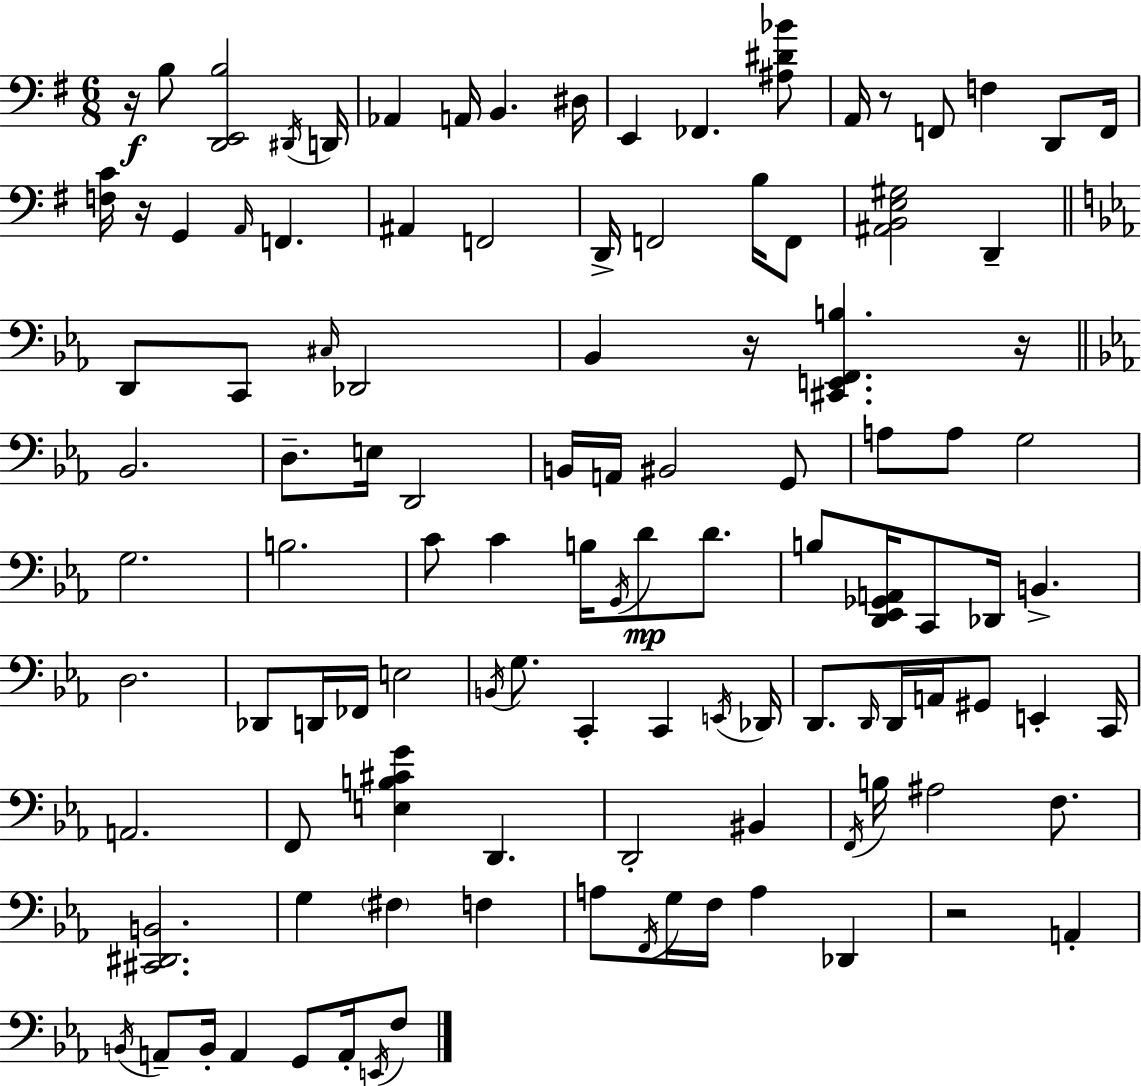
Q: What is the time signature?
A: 6/8